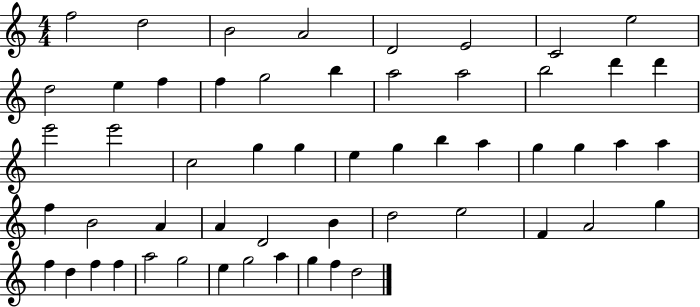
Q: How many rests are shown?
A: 0